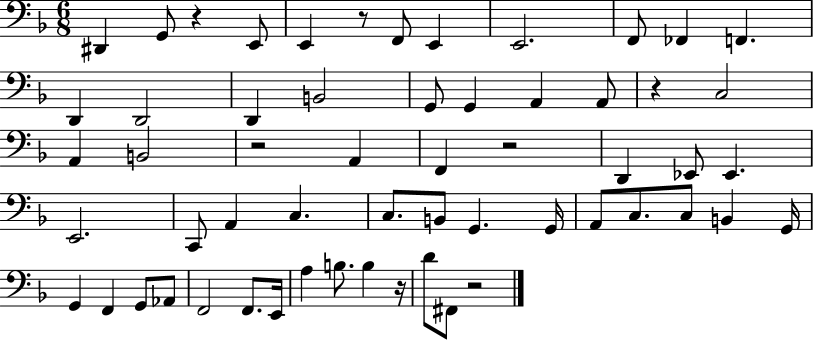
D#2/q G2/e R/q E2/e E2/q R/e F2/e E2/q E2/h. F2/e Fb2/q F2/q. D2/q D2/h D2/q B2/h G2/e G2/q A2/q A2/e R/q C3/h A2/q B2/h R/h A2/q F2/q R/h D2/q Eb2/e Eb2/q. E2/h. C2/e A2/q C3/q. C3/e. B2/e G2/q. G2/s A2/e C3/e. C3/e B2/q G2/s G2/q F2/q G2/e Ab2/e F2/h F2/e. E2/s A3/q B3/e. B3/q R/s D4/e F#2/e R/h